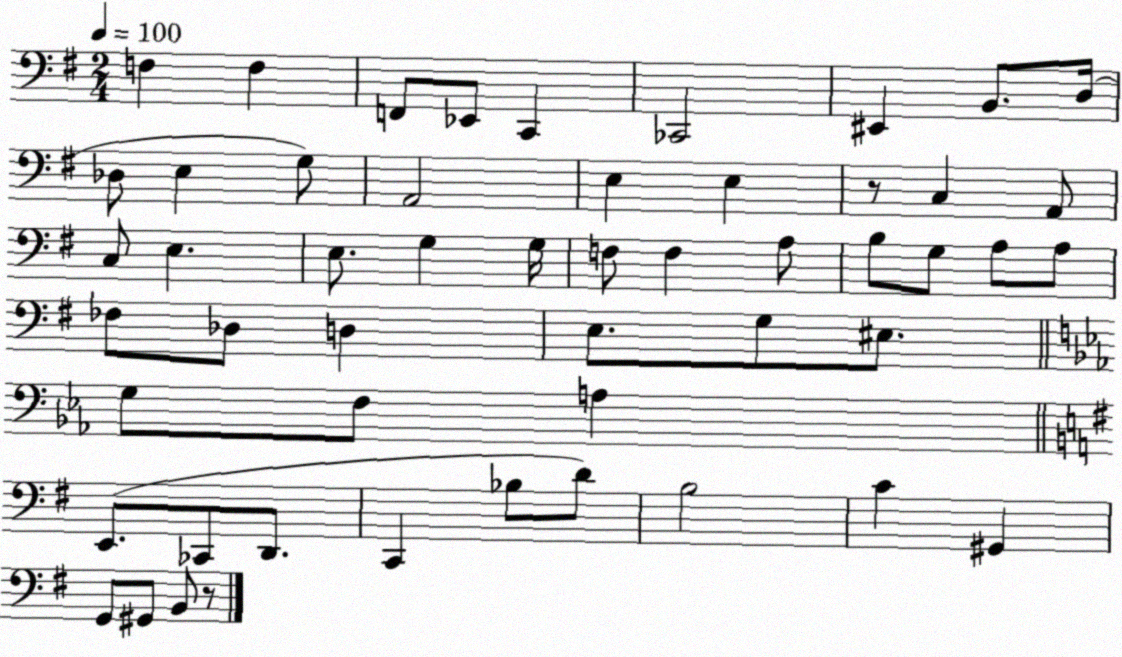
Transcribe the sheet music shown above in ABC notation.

X:1
T:
M:2/4
L:1/8
Q:1/4=100
K:G clef=bass
=F,2 =F,2 | =F,, _E,, C,,2 | _C,,4 | ^E,,2 B,,3/2 (D,/2 |
_D, E,2 G,) | A,,4 | E,2 E,2 | z C,2 A,, |
C, E,3 | E,3/2 G,2 G,/2 | =F, =F,2 A, | B, G, A, A, |
_F, _D, =D,2 | E,3/2 G, ^E,3/2 ||
K:Eb clef=bass
G, F, =A,2 ||
K:G clef=bass
(E,,3/2 _C,, D,,3/2 | C,,2 _B, D) | B,4 | C2 ^G,,2 |
G,, ^G,, B,, z |]